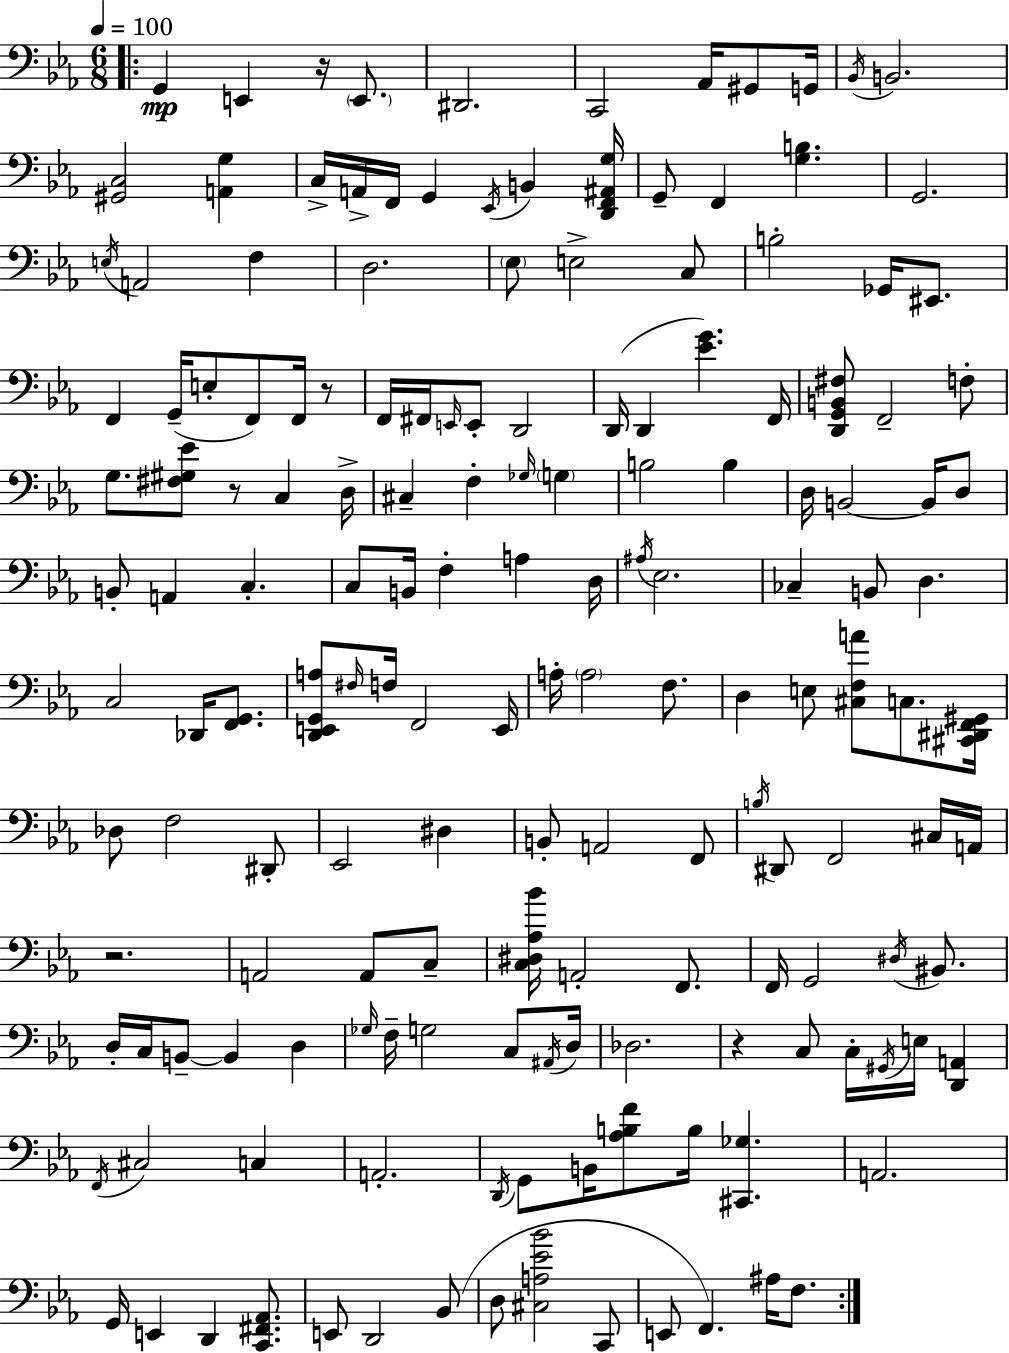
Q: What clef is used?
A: bass